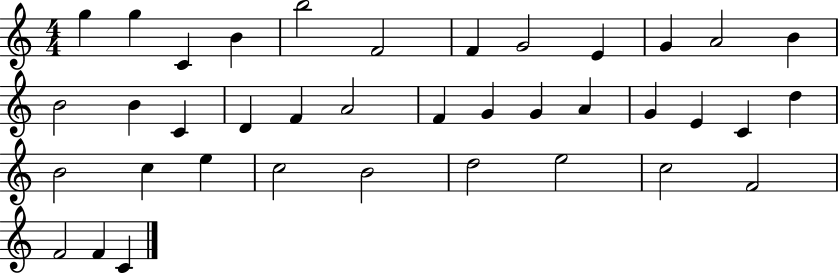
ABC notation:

X:1
T:
M:4/4
L:1/8
K:C
g2 g2 C2 B2 | b4 F4 | F2 G4 E2 | G2 A4 B2 |
B4 B2 C2 | D2 F2 A4 | F2 G2 G2 A2 | G2 E2 C2 d2 |
B4 c2 e2 | c4 B4 | d4 e4 | c4 F4 |
F4 F2 C2 |]